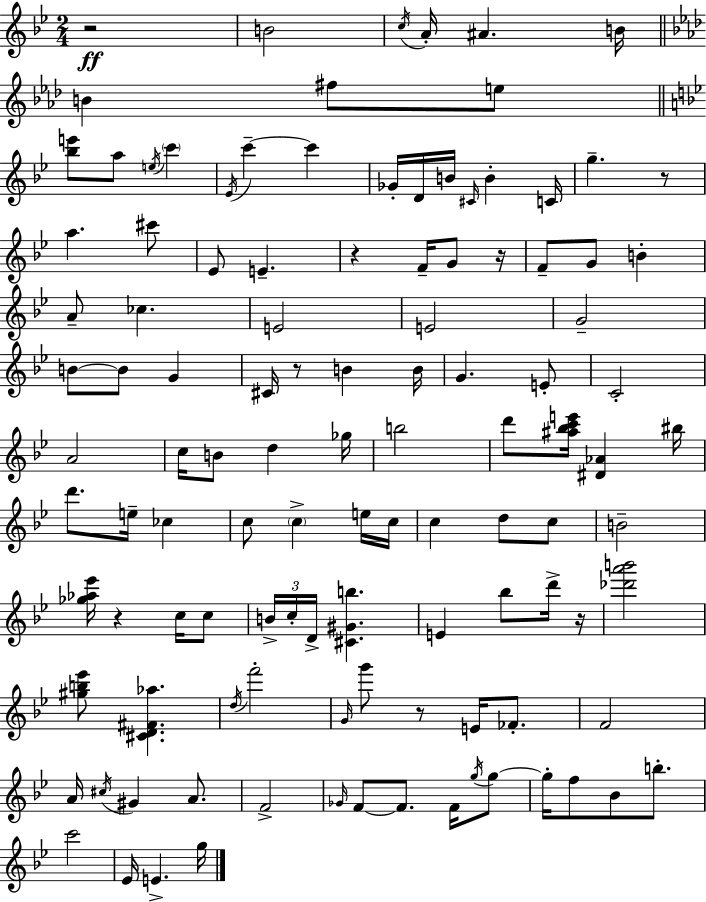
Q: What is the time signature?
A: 2/4